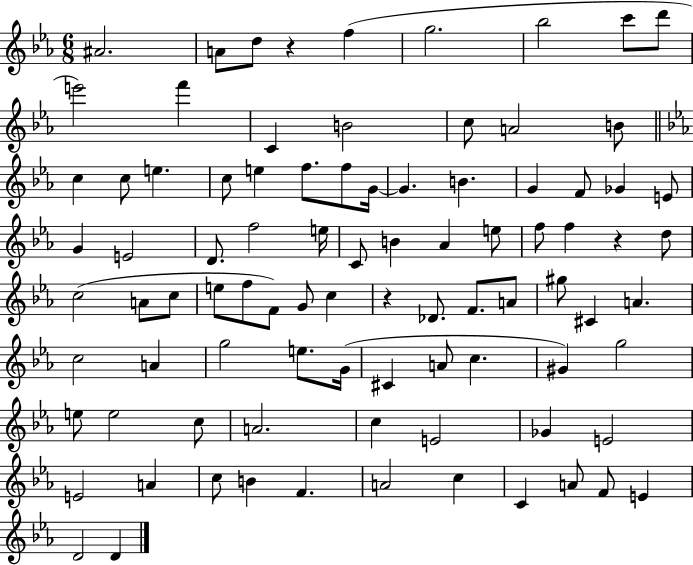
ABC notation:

X:1
T:
M:6/8
L:1/8
K:Eb
^A6 | =A d z2 (f2 | g6 | b4 c' d' |
=e'4) f'2 | C2 =B4 | c =A4 =B ||
K:Eb
c2 c =e3 | c =e2 f3/2 f G/2- | G3 =B3 | G2 F _G2 =E |
G2 =E4 | D3/2 f4 =e/2 | C =B2 A2 =e | f f2 z2 d |
(c4 =A c | =e f F) G c2 | z2 _D3/2 F3/2 =A | ^g ^C2 =A3 |
c4 =A2 | g4 =e3/2 (G/2 | ^C2 =A =c3 | ^G2) =g4 |
=e =e4 c | =A6 | c2 =E4 | _G2 =E4 |
=E4 =A2 | c =B2 F3 | =A4 c2 | C2 =A F =E2 |
D4 D2 |]